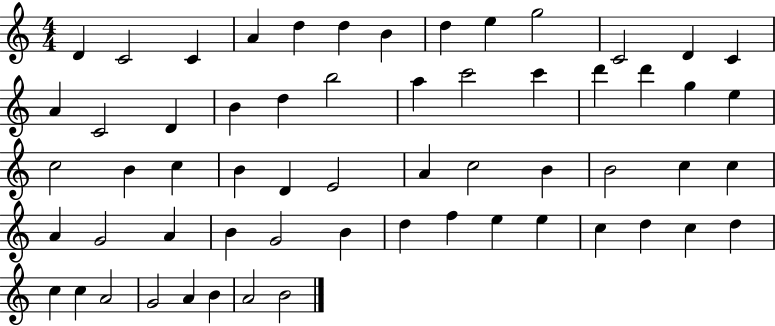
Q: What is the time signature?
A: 4/4